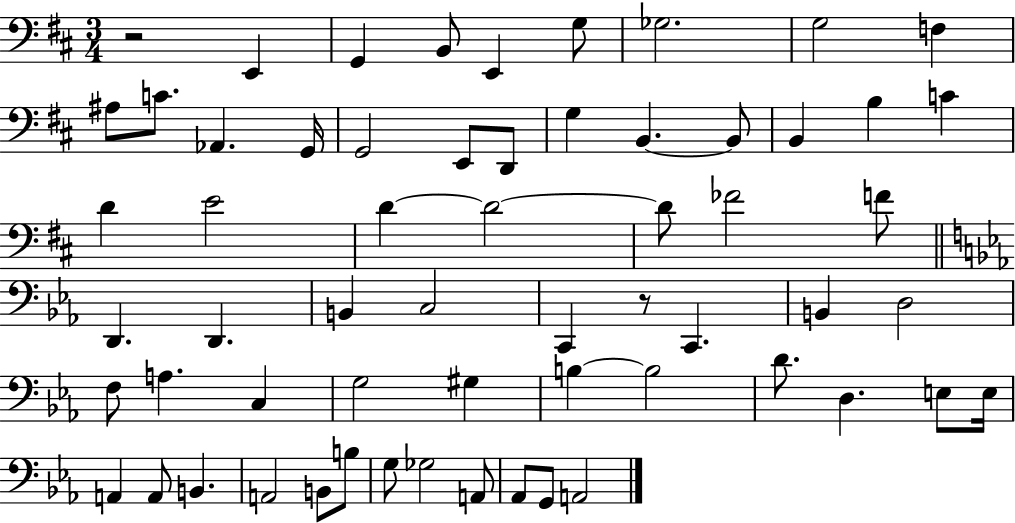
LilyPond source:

{
  \clef bass
  \numericTimeSignature
  \time 3/4
  \key d \major
  r2 e,4 | g,4 b,8 e,4 g8 | ges2. | g2 f4 | \break ais8 c'8. aes,4. g,16 | g,2 e,8 d,8 | g4 b,4.~ b,8 | b,4 b4 c'4 | \break d'4 e'2 | d'4~ d'2~ | d'8 fes'2 f'8 | \bar "||" \break \key ees \major d,4. d,4. | b,4 c2 | c,4 r8 c,4. | b,4 d2 | \break f8 a4. c4 | g2 gis4 | b4~ b2 | d'8. d4. e8 e16 | \break a,4 a,8 b,4. | a,2 b,8 b8 | g8 ges2 a,8 | aes,8 g,8 a,2 | \break \bar "|."
}